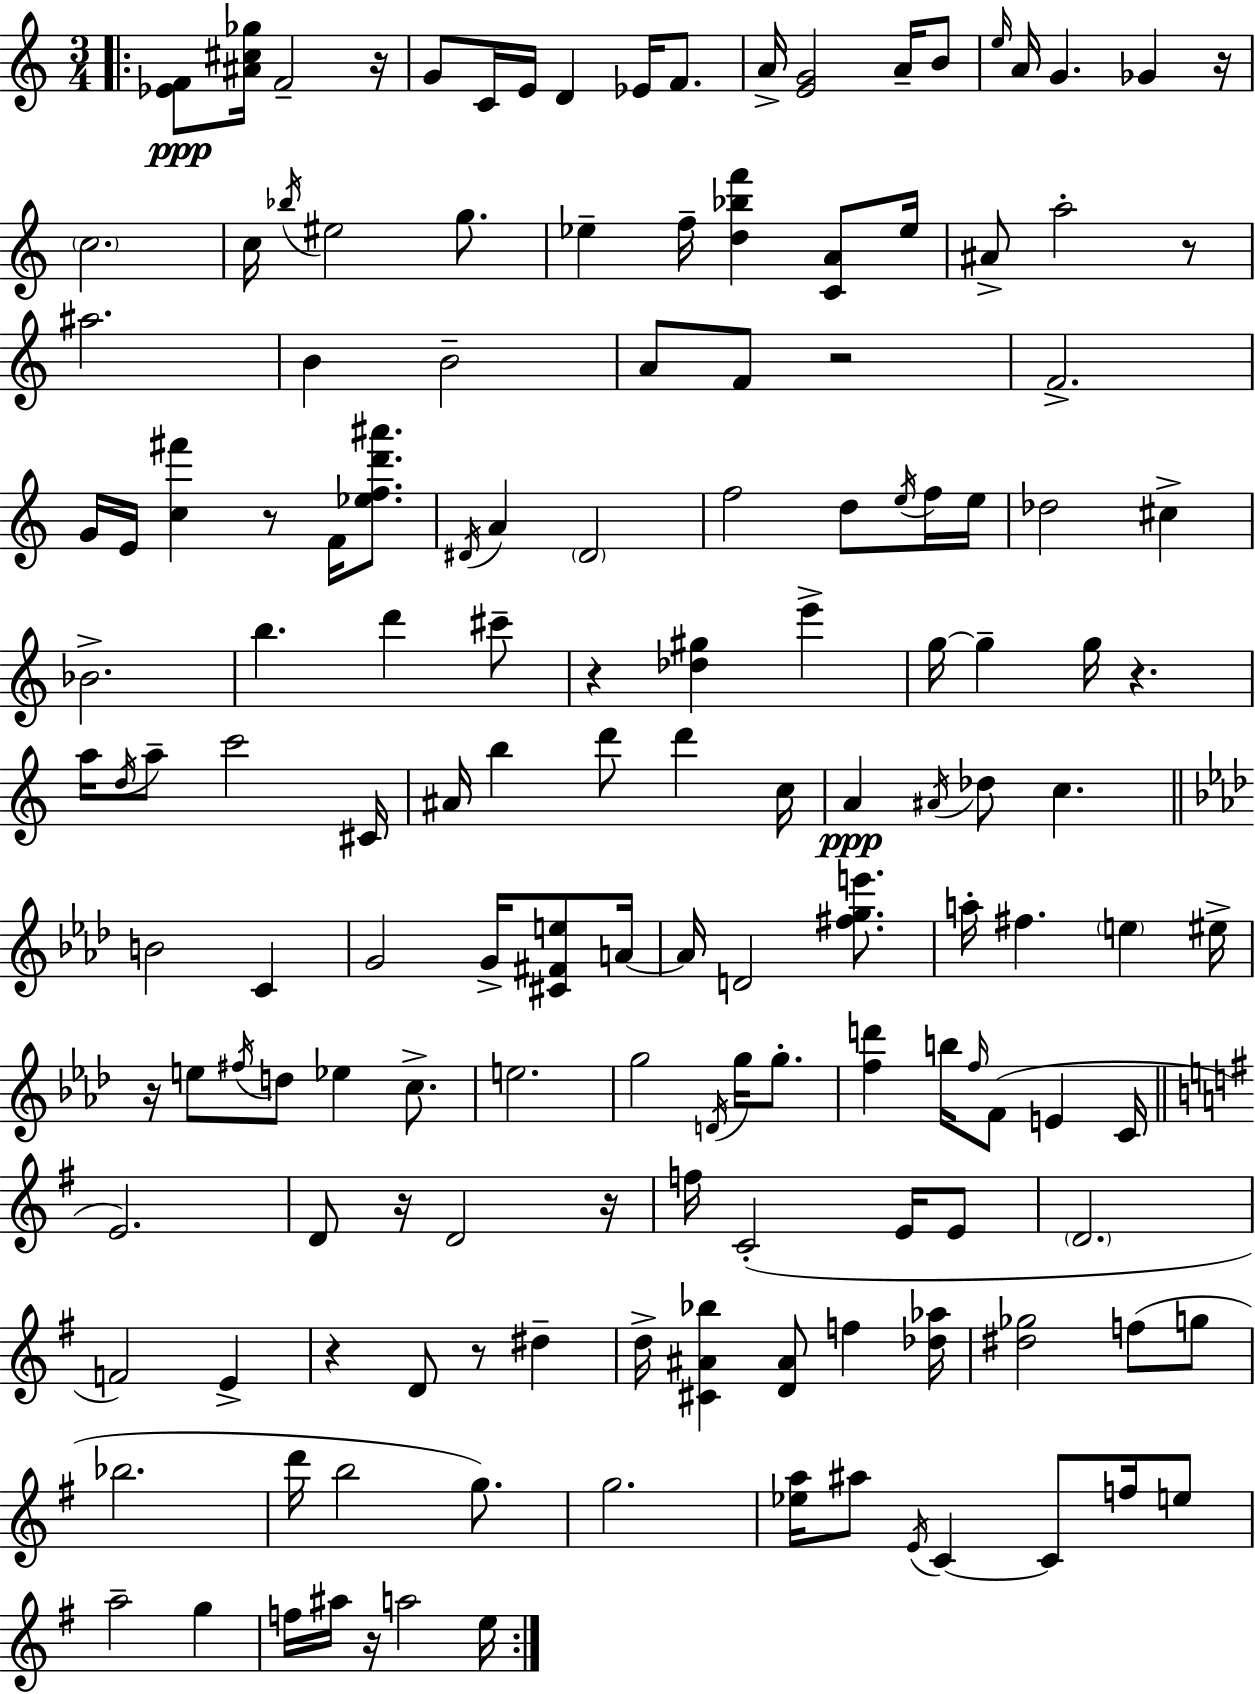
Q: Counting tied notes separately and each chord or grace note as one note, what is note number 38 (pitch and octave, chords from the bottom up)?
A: [C5,F#6]